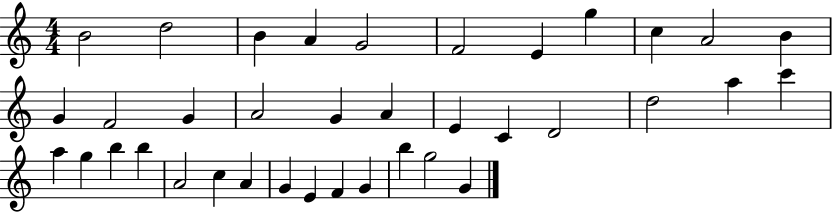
{
  \clef treble
  \numericTimeSignature
  \time 4/4
  \key c \major
  b'2 d''2 | b'4 a'4 g'2 | f'2 e'4 g''4 | c''4 a'2 b'4 | \break g'4 f'2 g'4 | a'2 g'4 a'4 | e'4 c'4 d'2 | d''2 a''4 c'''4 | \break a''4 g''4 b''4 b''4 | a'2 c''4 a'4 | g'4 e'4 f'4 g'4 | b''4 g''2 g'4 | \break \bar "|."
}